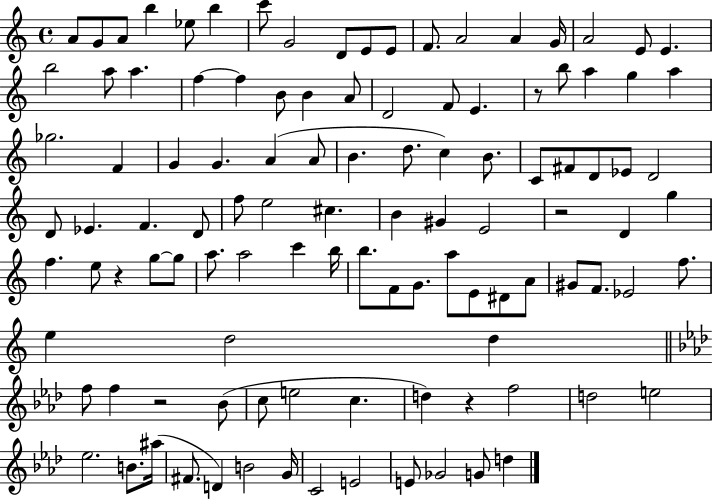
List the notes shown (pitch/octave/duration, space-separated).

A4/e G4/e A4/e B5/q Eb5/e B5/q C6/e G4/h D4/e E4/e E4/e F4/e. A4/h A4/q G4/s A4/h E4/e E4/q. B5/h A5/e A5/q. F5/q F5/q B4/e B4/q A4/e D4/h F4/e E4/q. R/e B5/e A5/q G5/q A5/q Gb5/h. F4/q G4/q G4/q. A4/q A4/e B4/q. D5/e. C5/q B4/e. C4/e F#4/e D4/e Eb4/e D4/h D4/e Eb4/q. F4/q. D4/e F5/e E5/h C#5/q. B4/q G#4/q E4/h R/h D4/q G5/q F5/q. E5/e R/q G5/e G5/e A5/e. A5/h C6/q B5/s B5/e. F4/e G4/e. A5/e E4/e D#4/e A4/e G#4/e F4/e. Eb4/h F5/e. E5/q D5/h D5/q F5/e F5/q R/h Bb4/e C5/e E5/h C5/q. D5/q R/q F5/h D5/h E5/h Eb5/h. B4/e. A#5/s F#4/e. D4/q B4/h G4/s C4/h E4/h E4/e Gb4/h G4/e D5/q